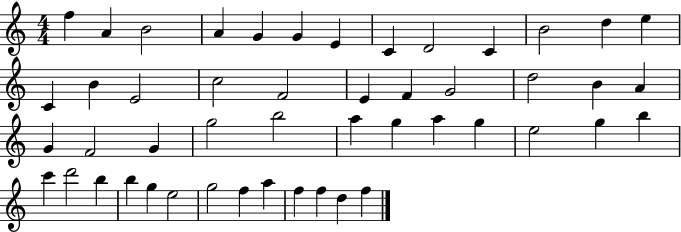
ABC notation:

X:1
T:
M:4/4
L:1/8
K:C
f2 A2 B4 | A2 G2 G2 E2 | C2 D4 C2 | B4 d2 e2 |
C2 B2 E4 | c4 F4 | E2 F2 G4 | d4 B2 A2 |
G2 F4 G2 | g4 b4 | a2 g2 a2 g2 | e4 g2 b2 |
c'2 d'4 b2 | b2 g2 e4 | g4 f2 a2 | f2 f2 d2 f2 |]